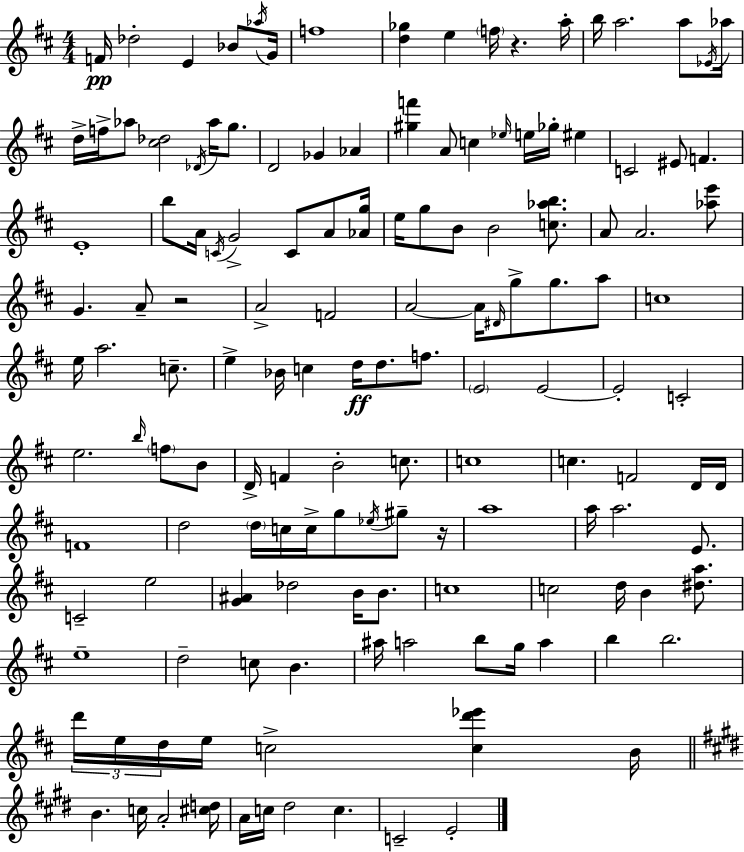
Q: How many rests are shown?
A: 3